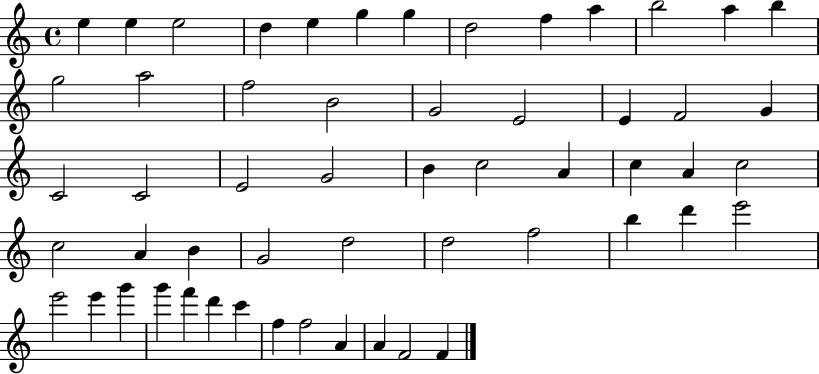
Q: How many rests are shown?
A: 0